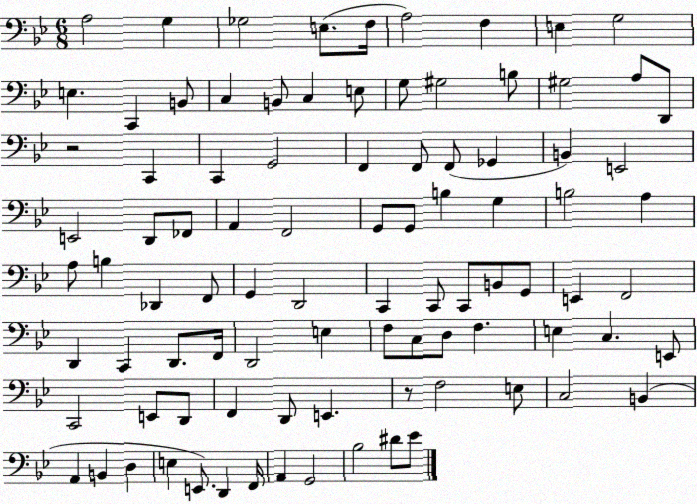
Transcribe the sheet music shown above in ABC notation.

X:1
T:
M:6/8
L:1/8
K:Bb clef=bass
A,4 G,2 | _G,4 (=E,3/2 F,/2 | A,4) F,2 | =E,2 G,4 |
=E,3 C,,2 =B,, | C,2 =B,, C,2 =E, | G, ^G,4 =B, | ^G,4 A, D,, |
z4 C,,2 | C,,2 G,,4 | F,,2 F,, (F,, _G,,2 | =B,,2) =E,,4 |
=E,,4 D,, _F,, | A,,2 F,,4 | G,, G,, =B,2 G,2 | =B,4 A,2 |
A, =B,2 _D,,2 F,, | G,,2 D,,4 | C,,2 C,, C,, =B,, G,, | =E,,2 F,,4 |
D,,2 C,,2 D,,3/2 F,,/2 | D,,4 =E,2 | F, C, D, F,3 | =E,2 C,3 =E,, |
C,,4 =E,, D,, | F,,2 D,, =E,,3 | z F,4 =E, | C,4 (=B,,2 |
A,,2 =B,,2 D,2 | =E,2 =E,,3/2) D,,2 F,,/2 | A,,2 G,,4 | B,4 ^D E |]